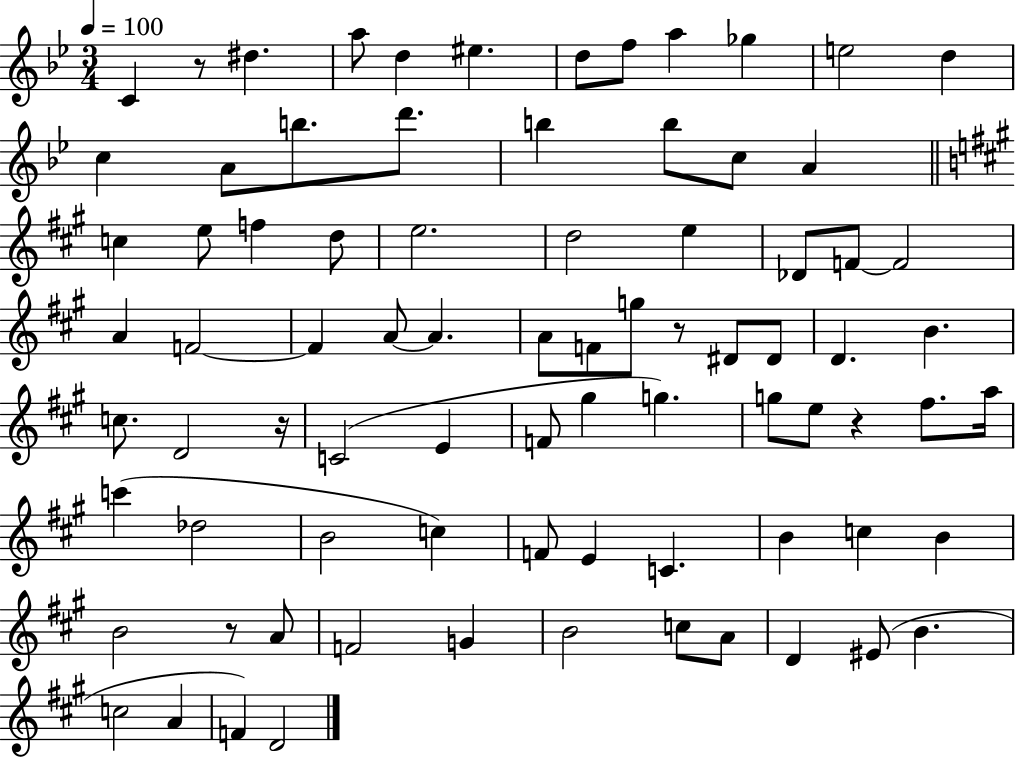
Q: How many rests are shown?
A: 5